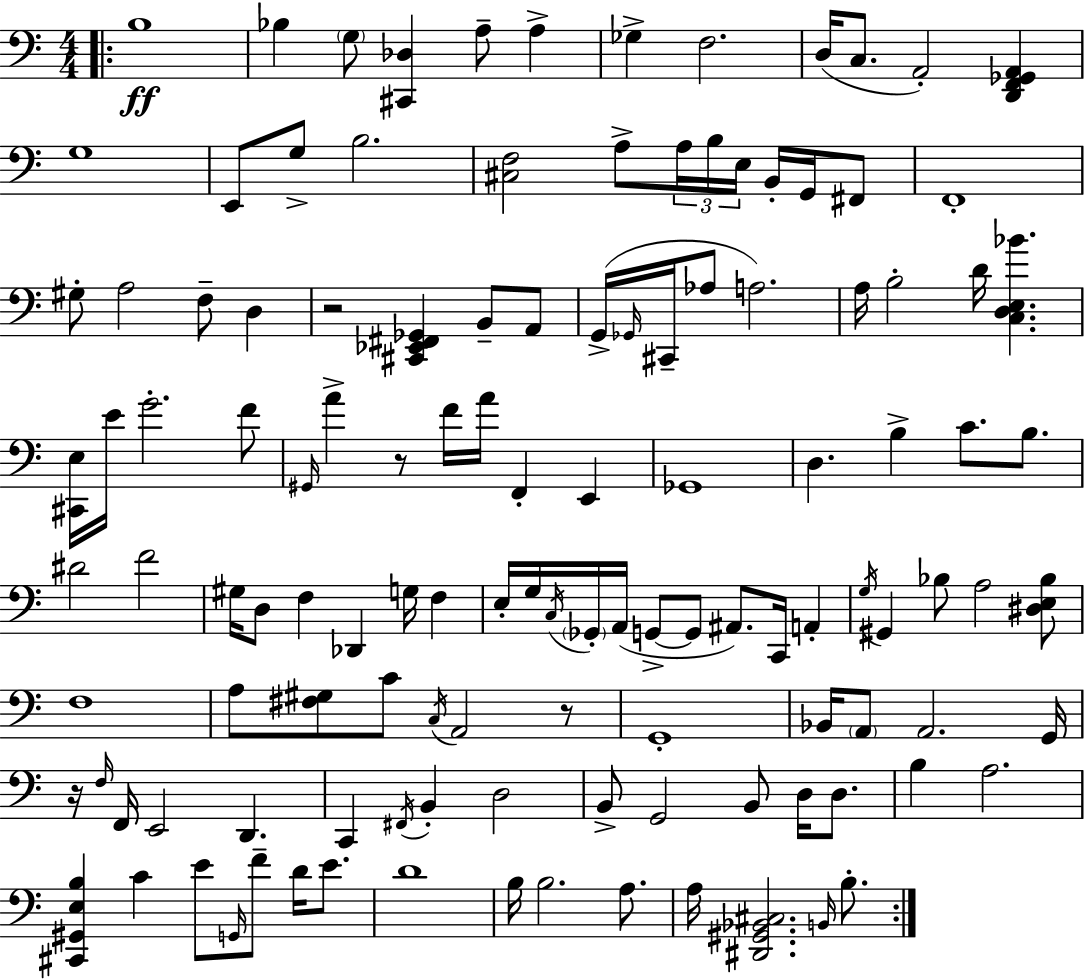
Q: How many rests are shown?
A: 4